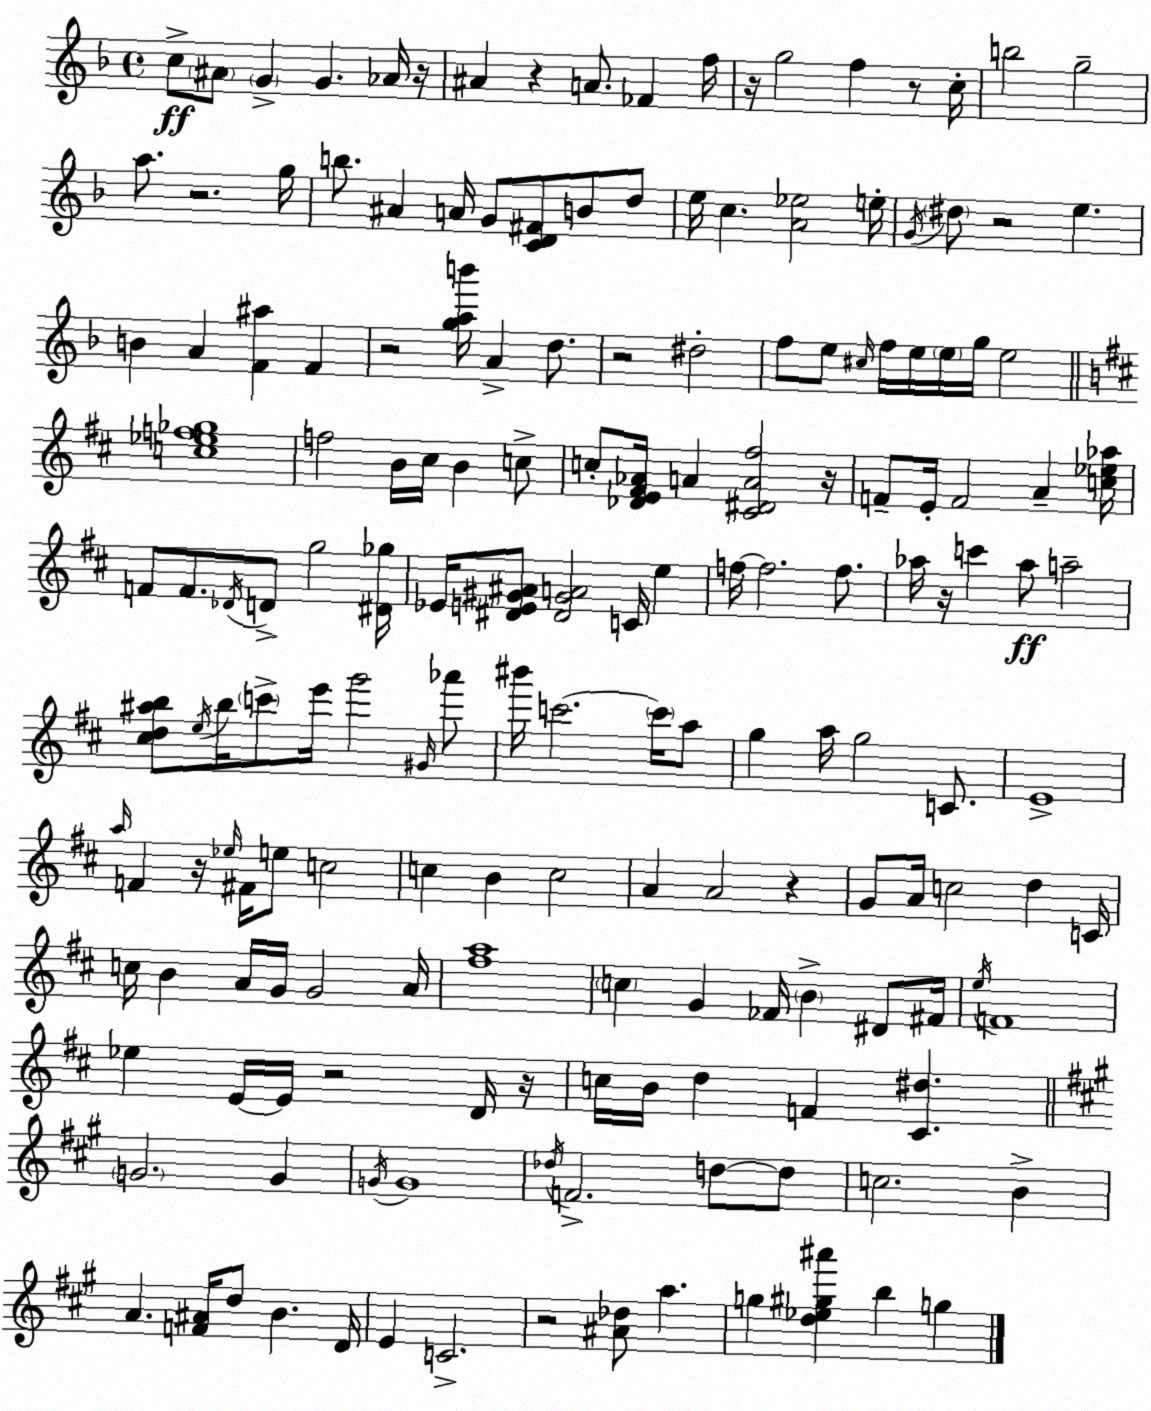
X:1
T:
M:C
L:1/8
K:F
!ff!!accent!c ^A !accent!G2 G3 _A/2 z/2 | ^A2 z2 =A3/2 _F2 =f/2 | z/2 g4 f2 z .c/2 | =b4 !tenuto!g4 |
a3/2 z6 g/2 | =b3/2 ^A2 =A/2 G [CD^F] =B d | e/2 c3 [A_e]4 .=e/2 | {/G/2} ^d z4 e3 |
=B2 A2 [F^a]2 F2 | z4 [ga=b']/2 !accent!A2 d3/2 | z4 .^d4 | f e {^c/2} f/2 e/2 e/2 g/2 e4 ||
K:D
[=c_e=f_g]8 | =f4 B/2 c/2 B2 !accent!=c | .=c [_DEF_A]/2 =A2 [^C^D=Af]4 z/2 | !tenuto!=F .E/2 =F4 !tenuto!A2 [=c_e_a]/2 |
=F =F3/2 {/_D/2} !accent!=D g4 [^D_g]/2 | _E/2 [^D=E^G^A] [^D^G=A]4 =C/2 =e2 | =f/2- =f6 =f3/2 | _a/2 z/2 =c'2 !ff!_a !tenuto!=a4 |
[cd^ab] {/e/2} b/2 !accent!=c' e'/2 g'4 {^G/2} _a' | ^b'/2 =c'6- =c'/2 a | g2 a/2 g4 =C3/2 | !accent!E8 |
{a/2} =F2 z/2 {_e/2} ^F/2 =e =c4 | =c2 B2 =c4 | A2 A4 z2 | G A/2 =c4 d2 =C/2 |
=c/2 B2 A/2 G/2 G4 A/2 | [fa]8 | =c2 G2 _F/2 !accent!B2 ^D ^F/2 | {/e/2} =F8 |
_e2 =E/2- =E/2 z4 D/2 z/2 | =c/2 B/2 d2 =F2 [^C^d]3 ||
K:A
=G6 =G2 | {/=G/2} =G8 | {/_d/2} !accent!=F6 =d- =d | =c6 !accent!B2 |
A3 [=F^A]/2 d B3 D/2 | E2 !accent!=C6 | z4 [^A_d] =a3 | =g2 [d_e^g^a']2 b2 =g2 |]